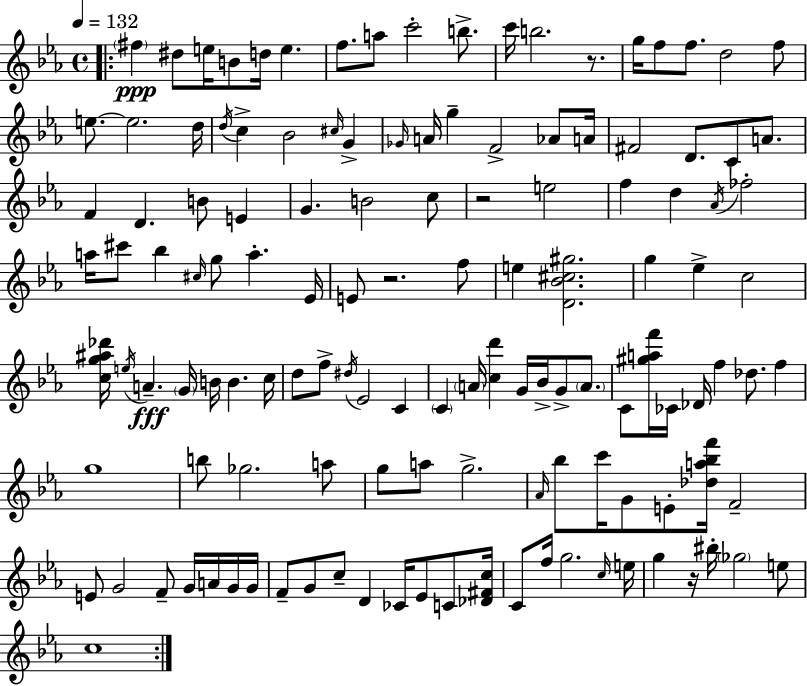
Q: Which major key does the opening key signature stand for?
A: Eb major